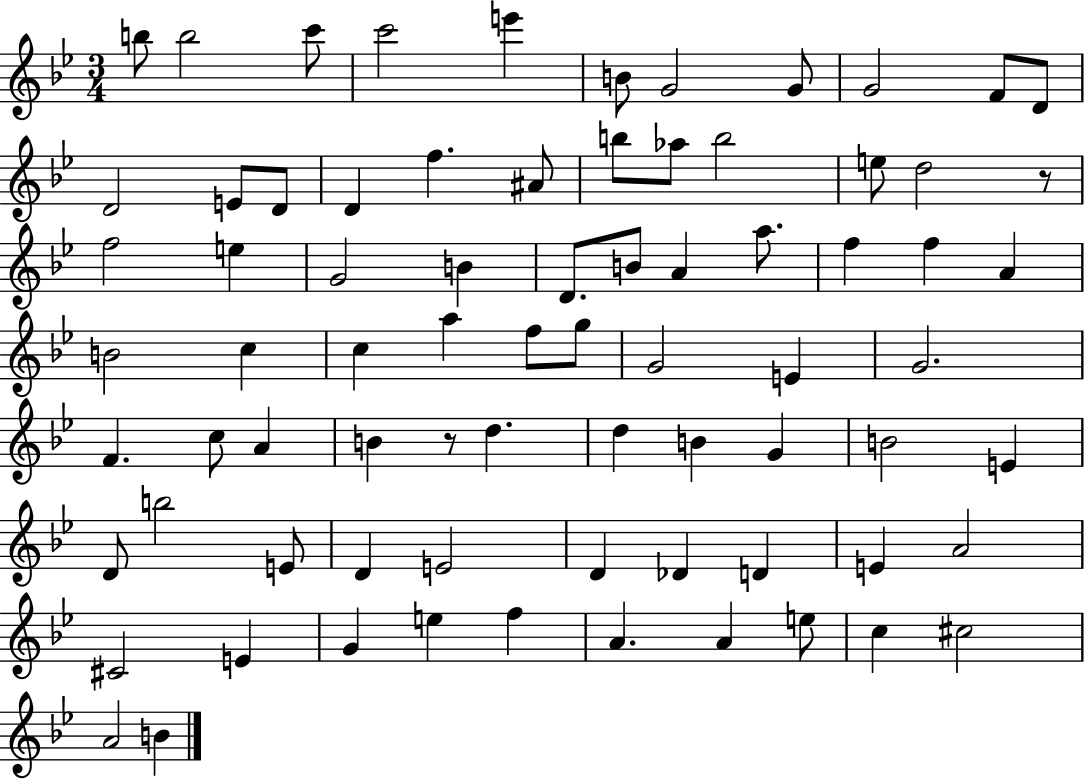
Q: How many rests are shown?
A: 2